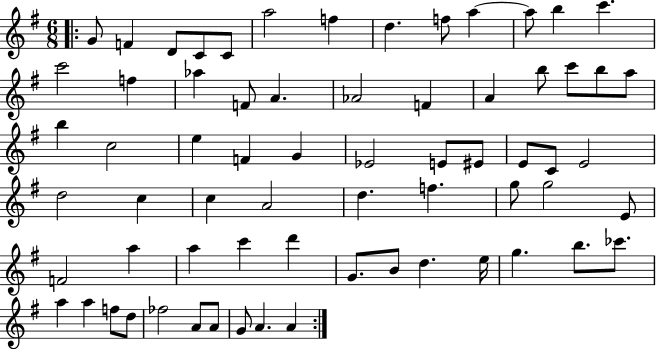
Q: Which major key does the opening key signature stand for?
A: G major